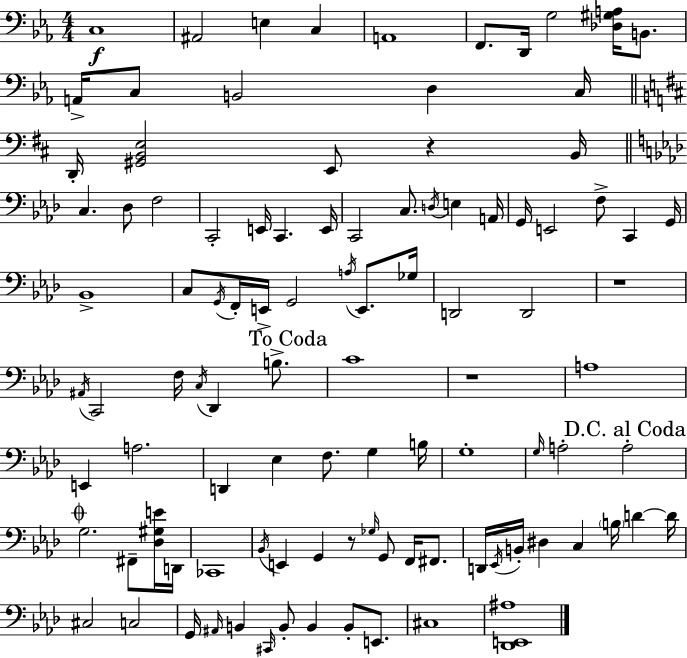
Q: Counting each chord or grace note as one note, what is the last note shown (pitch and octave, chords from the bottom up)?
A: [Db2,E2,A#3]